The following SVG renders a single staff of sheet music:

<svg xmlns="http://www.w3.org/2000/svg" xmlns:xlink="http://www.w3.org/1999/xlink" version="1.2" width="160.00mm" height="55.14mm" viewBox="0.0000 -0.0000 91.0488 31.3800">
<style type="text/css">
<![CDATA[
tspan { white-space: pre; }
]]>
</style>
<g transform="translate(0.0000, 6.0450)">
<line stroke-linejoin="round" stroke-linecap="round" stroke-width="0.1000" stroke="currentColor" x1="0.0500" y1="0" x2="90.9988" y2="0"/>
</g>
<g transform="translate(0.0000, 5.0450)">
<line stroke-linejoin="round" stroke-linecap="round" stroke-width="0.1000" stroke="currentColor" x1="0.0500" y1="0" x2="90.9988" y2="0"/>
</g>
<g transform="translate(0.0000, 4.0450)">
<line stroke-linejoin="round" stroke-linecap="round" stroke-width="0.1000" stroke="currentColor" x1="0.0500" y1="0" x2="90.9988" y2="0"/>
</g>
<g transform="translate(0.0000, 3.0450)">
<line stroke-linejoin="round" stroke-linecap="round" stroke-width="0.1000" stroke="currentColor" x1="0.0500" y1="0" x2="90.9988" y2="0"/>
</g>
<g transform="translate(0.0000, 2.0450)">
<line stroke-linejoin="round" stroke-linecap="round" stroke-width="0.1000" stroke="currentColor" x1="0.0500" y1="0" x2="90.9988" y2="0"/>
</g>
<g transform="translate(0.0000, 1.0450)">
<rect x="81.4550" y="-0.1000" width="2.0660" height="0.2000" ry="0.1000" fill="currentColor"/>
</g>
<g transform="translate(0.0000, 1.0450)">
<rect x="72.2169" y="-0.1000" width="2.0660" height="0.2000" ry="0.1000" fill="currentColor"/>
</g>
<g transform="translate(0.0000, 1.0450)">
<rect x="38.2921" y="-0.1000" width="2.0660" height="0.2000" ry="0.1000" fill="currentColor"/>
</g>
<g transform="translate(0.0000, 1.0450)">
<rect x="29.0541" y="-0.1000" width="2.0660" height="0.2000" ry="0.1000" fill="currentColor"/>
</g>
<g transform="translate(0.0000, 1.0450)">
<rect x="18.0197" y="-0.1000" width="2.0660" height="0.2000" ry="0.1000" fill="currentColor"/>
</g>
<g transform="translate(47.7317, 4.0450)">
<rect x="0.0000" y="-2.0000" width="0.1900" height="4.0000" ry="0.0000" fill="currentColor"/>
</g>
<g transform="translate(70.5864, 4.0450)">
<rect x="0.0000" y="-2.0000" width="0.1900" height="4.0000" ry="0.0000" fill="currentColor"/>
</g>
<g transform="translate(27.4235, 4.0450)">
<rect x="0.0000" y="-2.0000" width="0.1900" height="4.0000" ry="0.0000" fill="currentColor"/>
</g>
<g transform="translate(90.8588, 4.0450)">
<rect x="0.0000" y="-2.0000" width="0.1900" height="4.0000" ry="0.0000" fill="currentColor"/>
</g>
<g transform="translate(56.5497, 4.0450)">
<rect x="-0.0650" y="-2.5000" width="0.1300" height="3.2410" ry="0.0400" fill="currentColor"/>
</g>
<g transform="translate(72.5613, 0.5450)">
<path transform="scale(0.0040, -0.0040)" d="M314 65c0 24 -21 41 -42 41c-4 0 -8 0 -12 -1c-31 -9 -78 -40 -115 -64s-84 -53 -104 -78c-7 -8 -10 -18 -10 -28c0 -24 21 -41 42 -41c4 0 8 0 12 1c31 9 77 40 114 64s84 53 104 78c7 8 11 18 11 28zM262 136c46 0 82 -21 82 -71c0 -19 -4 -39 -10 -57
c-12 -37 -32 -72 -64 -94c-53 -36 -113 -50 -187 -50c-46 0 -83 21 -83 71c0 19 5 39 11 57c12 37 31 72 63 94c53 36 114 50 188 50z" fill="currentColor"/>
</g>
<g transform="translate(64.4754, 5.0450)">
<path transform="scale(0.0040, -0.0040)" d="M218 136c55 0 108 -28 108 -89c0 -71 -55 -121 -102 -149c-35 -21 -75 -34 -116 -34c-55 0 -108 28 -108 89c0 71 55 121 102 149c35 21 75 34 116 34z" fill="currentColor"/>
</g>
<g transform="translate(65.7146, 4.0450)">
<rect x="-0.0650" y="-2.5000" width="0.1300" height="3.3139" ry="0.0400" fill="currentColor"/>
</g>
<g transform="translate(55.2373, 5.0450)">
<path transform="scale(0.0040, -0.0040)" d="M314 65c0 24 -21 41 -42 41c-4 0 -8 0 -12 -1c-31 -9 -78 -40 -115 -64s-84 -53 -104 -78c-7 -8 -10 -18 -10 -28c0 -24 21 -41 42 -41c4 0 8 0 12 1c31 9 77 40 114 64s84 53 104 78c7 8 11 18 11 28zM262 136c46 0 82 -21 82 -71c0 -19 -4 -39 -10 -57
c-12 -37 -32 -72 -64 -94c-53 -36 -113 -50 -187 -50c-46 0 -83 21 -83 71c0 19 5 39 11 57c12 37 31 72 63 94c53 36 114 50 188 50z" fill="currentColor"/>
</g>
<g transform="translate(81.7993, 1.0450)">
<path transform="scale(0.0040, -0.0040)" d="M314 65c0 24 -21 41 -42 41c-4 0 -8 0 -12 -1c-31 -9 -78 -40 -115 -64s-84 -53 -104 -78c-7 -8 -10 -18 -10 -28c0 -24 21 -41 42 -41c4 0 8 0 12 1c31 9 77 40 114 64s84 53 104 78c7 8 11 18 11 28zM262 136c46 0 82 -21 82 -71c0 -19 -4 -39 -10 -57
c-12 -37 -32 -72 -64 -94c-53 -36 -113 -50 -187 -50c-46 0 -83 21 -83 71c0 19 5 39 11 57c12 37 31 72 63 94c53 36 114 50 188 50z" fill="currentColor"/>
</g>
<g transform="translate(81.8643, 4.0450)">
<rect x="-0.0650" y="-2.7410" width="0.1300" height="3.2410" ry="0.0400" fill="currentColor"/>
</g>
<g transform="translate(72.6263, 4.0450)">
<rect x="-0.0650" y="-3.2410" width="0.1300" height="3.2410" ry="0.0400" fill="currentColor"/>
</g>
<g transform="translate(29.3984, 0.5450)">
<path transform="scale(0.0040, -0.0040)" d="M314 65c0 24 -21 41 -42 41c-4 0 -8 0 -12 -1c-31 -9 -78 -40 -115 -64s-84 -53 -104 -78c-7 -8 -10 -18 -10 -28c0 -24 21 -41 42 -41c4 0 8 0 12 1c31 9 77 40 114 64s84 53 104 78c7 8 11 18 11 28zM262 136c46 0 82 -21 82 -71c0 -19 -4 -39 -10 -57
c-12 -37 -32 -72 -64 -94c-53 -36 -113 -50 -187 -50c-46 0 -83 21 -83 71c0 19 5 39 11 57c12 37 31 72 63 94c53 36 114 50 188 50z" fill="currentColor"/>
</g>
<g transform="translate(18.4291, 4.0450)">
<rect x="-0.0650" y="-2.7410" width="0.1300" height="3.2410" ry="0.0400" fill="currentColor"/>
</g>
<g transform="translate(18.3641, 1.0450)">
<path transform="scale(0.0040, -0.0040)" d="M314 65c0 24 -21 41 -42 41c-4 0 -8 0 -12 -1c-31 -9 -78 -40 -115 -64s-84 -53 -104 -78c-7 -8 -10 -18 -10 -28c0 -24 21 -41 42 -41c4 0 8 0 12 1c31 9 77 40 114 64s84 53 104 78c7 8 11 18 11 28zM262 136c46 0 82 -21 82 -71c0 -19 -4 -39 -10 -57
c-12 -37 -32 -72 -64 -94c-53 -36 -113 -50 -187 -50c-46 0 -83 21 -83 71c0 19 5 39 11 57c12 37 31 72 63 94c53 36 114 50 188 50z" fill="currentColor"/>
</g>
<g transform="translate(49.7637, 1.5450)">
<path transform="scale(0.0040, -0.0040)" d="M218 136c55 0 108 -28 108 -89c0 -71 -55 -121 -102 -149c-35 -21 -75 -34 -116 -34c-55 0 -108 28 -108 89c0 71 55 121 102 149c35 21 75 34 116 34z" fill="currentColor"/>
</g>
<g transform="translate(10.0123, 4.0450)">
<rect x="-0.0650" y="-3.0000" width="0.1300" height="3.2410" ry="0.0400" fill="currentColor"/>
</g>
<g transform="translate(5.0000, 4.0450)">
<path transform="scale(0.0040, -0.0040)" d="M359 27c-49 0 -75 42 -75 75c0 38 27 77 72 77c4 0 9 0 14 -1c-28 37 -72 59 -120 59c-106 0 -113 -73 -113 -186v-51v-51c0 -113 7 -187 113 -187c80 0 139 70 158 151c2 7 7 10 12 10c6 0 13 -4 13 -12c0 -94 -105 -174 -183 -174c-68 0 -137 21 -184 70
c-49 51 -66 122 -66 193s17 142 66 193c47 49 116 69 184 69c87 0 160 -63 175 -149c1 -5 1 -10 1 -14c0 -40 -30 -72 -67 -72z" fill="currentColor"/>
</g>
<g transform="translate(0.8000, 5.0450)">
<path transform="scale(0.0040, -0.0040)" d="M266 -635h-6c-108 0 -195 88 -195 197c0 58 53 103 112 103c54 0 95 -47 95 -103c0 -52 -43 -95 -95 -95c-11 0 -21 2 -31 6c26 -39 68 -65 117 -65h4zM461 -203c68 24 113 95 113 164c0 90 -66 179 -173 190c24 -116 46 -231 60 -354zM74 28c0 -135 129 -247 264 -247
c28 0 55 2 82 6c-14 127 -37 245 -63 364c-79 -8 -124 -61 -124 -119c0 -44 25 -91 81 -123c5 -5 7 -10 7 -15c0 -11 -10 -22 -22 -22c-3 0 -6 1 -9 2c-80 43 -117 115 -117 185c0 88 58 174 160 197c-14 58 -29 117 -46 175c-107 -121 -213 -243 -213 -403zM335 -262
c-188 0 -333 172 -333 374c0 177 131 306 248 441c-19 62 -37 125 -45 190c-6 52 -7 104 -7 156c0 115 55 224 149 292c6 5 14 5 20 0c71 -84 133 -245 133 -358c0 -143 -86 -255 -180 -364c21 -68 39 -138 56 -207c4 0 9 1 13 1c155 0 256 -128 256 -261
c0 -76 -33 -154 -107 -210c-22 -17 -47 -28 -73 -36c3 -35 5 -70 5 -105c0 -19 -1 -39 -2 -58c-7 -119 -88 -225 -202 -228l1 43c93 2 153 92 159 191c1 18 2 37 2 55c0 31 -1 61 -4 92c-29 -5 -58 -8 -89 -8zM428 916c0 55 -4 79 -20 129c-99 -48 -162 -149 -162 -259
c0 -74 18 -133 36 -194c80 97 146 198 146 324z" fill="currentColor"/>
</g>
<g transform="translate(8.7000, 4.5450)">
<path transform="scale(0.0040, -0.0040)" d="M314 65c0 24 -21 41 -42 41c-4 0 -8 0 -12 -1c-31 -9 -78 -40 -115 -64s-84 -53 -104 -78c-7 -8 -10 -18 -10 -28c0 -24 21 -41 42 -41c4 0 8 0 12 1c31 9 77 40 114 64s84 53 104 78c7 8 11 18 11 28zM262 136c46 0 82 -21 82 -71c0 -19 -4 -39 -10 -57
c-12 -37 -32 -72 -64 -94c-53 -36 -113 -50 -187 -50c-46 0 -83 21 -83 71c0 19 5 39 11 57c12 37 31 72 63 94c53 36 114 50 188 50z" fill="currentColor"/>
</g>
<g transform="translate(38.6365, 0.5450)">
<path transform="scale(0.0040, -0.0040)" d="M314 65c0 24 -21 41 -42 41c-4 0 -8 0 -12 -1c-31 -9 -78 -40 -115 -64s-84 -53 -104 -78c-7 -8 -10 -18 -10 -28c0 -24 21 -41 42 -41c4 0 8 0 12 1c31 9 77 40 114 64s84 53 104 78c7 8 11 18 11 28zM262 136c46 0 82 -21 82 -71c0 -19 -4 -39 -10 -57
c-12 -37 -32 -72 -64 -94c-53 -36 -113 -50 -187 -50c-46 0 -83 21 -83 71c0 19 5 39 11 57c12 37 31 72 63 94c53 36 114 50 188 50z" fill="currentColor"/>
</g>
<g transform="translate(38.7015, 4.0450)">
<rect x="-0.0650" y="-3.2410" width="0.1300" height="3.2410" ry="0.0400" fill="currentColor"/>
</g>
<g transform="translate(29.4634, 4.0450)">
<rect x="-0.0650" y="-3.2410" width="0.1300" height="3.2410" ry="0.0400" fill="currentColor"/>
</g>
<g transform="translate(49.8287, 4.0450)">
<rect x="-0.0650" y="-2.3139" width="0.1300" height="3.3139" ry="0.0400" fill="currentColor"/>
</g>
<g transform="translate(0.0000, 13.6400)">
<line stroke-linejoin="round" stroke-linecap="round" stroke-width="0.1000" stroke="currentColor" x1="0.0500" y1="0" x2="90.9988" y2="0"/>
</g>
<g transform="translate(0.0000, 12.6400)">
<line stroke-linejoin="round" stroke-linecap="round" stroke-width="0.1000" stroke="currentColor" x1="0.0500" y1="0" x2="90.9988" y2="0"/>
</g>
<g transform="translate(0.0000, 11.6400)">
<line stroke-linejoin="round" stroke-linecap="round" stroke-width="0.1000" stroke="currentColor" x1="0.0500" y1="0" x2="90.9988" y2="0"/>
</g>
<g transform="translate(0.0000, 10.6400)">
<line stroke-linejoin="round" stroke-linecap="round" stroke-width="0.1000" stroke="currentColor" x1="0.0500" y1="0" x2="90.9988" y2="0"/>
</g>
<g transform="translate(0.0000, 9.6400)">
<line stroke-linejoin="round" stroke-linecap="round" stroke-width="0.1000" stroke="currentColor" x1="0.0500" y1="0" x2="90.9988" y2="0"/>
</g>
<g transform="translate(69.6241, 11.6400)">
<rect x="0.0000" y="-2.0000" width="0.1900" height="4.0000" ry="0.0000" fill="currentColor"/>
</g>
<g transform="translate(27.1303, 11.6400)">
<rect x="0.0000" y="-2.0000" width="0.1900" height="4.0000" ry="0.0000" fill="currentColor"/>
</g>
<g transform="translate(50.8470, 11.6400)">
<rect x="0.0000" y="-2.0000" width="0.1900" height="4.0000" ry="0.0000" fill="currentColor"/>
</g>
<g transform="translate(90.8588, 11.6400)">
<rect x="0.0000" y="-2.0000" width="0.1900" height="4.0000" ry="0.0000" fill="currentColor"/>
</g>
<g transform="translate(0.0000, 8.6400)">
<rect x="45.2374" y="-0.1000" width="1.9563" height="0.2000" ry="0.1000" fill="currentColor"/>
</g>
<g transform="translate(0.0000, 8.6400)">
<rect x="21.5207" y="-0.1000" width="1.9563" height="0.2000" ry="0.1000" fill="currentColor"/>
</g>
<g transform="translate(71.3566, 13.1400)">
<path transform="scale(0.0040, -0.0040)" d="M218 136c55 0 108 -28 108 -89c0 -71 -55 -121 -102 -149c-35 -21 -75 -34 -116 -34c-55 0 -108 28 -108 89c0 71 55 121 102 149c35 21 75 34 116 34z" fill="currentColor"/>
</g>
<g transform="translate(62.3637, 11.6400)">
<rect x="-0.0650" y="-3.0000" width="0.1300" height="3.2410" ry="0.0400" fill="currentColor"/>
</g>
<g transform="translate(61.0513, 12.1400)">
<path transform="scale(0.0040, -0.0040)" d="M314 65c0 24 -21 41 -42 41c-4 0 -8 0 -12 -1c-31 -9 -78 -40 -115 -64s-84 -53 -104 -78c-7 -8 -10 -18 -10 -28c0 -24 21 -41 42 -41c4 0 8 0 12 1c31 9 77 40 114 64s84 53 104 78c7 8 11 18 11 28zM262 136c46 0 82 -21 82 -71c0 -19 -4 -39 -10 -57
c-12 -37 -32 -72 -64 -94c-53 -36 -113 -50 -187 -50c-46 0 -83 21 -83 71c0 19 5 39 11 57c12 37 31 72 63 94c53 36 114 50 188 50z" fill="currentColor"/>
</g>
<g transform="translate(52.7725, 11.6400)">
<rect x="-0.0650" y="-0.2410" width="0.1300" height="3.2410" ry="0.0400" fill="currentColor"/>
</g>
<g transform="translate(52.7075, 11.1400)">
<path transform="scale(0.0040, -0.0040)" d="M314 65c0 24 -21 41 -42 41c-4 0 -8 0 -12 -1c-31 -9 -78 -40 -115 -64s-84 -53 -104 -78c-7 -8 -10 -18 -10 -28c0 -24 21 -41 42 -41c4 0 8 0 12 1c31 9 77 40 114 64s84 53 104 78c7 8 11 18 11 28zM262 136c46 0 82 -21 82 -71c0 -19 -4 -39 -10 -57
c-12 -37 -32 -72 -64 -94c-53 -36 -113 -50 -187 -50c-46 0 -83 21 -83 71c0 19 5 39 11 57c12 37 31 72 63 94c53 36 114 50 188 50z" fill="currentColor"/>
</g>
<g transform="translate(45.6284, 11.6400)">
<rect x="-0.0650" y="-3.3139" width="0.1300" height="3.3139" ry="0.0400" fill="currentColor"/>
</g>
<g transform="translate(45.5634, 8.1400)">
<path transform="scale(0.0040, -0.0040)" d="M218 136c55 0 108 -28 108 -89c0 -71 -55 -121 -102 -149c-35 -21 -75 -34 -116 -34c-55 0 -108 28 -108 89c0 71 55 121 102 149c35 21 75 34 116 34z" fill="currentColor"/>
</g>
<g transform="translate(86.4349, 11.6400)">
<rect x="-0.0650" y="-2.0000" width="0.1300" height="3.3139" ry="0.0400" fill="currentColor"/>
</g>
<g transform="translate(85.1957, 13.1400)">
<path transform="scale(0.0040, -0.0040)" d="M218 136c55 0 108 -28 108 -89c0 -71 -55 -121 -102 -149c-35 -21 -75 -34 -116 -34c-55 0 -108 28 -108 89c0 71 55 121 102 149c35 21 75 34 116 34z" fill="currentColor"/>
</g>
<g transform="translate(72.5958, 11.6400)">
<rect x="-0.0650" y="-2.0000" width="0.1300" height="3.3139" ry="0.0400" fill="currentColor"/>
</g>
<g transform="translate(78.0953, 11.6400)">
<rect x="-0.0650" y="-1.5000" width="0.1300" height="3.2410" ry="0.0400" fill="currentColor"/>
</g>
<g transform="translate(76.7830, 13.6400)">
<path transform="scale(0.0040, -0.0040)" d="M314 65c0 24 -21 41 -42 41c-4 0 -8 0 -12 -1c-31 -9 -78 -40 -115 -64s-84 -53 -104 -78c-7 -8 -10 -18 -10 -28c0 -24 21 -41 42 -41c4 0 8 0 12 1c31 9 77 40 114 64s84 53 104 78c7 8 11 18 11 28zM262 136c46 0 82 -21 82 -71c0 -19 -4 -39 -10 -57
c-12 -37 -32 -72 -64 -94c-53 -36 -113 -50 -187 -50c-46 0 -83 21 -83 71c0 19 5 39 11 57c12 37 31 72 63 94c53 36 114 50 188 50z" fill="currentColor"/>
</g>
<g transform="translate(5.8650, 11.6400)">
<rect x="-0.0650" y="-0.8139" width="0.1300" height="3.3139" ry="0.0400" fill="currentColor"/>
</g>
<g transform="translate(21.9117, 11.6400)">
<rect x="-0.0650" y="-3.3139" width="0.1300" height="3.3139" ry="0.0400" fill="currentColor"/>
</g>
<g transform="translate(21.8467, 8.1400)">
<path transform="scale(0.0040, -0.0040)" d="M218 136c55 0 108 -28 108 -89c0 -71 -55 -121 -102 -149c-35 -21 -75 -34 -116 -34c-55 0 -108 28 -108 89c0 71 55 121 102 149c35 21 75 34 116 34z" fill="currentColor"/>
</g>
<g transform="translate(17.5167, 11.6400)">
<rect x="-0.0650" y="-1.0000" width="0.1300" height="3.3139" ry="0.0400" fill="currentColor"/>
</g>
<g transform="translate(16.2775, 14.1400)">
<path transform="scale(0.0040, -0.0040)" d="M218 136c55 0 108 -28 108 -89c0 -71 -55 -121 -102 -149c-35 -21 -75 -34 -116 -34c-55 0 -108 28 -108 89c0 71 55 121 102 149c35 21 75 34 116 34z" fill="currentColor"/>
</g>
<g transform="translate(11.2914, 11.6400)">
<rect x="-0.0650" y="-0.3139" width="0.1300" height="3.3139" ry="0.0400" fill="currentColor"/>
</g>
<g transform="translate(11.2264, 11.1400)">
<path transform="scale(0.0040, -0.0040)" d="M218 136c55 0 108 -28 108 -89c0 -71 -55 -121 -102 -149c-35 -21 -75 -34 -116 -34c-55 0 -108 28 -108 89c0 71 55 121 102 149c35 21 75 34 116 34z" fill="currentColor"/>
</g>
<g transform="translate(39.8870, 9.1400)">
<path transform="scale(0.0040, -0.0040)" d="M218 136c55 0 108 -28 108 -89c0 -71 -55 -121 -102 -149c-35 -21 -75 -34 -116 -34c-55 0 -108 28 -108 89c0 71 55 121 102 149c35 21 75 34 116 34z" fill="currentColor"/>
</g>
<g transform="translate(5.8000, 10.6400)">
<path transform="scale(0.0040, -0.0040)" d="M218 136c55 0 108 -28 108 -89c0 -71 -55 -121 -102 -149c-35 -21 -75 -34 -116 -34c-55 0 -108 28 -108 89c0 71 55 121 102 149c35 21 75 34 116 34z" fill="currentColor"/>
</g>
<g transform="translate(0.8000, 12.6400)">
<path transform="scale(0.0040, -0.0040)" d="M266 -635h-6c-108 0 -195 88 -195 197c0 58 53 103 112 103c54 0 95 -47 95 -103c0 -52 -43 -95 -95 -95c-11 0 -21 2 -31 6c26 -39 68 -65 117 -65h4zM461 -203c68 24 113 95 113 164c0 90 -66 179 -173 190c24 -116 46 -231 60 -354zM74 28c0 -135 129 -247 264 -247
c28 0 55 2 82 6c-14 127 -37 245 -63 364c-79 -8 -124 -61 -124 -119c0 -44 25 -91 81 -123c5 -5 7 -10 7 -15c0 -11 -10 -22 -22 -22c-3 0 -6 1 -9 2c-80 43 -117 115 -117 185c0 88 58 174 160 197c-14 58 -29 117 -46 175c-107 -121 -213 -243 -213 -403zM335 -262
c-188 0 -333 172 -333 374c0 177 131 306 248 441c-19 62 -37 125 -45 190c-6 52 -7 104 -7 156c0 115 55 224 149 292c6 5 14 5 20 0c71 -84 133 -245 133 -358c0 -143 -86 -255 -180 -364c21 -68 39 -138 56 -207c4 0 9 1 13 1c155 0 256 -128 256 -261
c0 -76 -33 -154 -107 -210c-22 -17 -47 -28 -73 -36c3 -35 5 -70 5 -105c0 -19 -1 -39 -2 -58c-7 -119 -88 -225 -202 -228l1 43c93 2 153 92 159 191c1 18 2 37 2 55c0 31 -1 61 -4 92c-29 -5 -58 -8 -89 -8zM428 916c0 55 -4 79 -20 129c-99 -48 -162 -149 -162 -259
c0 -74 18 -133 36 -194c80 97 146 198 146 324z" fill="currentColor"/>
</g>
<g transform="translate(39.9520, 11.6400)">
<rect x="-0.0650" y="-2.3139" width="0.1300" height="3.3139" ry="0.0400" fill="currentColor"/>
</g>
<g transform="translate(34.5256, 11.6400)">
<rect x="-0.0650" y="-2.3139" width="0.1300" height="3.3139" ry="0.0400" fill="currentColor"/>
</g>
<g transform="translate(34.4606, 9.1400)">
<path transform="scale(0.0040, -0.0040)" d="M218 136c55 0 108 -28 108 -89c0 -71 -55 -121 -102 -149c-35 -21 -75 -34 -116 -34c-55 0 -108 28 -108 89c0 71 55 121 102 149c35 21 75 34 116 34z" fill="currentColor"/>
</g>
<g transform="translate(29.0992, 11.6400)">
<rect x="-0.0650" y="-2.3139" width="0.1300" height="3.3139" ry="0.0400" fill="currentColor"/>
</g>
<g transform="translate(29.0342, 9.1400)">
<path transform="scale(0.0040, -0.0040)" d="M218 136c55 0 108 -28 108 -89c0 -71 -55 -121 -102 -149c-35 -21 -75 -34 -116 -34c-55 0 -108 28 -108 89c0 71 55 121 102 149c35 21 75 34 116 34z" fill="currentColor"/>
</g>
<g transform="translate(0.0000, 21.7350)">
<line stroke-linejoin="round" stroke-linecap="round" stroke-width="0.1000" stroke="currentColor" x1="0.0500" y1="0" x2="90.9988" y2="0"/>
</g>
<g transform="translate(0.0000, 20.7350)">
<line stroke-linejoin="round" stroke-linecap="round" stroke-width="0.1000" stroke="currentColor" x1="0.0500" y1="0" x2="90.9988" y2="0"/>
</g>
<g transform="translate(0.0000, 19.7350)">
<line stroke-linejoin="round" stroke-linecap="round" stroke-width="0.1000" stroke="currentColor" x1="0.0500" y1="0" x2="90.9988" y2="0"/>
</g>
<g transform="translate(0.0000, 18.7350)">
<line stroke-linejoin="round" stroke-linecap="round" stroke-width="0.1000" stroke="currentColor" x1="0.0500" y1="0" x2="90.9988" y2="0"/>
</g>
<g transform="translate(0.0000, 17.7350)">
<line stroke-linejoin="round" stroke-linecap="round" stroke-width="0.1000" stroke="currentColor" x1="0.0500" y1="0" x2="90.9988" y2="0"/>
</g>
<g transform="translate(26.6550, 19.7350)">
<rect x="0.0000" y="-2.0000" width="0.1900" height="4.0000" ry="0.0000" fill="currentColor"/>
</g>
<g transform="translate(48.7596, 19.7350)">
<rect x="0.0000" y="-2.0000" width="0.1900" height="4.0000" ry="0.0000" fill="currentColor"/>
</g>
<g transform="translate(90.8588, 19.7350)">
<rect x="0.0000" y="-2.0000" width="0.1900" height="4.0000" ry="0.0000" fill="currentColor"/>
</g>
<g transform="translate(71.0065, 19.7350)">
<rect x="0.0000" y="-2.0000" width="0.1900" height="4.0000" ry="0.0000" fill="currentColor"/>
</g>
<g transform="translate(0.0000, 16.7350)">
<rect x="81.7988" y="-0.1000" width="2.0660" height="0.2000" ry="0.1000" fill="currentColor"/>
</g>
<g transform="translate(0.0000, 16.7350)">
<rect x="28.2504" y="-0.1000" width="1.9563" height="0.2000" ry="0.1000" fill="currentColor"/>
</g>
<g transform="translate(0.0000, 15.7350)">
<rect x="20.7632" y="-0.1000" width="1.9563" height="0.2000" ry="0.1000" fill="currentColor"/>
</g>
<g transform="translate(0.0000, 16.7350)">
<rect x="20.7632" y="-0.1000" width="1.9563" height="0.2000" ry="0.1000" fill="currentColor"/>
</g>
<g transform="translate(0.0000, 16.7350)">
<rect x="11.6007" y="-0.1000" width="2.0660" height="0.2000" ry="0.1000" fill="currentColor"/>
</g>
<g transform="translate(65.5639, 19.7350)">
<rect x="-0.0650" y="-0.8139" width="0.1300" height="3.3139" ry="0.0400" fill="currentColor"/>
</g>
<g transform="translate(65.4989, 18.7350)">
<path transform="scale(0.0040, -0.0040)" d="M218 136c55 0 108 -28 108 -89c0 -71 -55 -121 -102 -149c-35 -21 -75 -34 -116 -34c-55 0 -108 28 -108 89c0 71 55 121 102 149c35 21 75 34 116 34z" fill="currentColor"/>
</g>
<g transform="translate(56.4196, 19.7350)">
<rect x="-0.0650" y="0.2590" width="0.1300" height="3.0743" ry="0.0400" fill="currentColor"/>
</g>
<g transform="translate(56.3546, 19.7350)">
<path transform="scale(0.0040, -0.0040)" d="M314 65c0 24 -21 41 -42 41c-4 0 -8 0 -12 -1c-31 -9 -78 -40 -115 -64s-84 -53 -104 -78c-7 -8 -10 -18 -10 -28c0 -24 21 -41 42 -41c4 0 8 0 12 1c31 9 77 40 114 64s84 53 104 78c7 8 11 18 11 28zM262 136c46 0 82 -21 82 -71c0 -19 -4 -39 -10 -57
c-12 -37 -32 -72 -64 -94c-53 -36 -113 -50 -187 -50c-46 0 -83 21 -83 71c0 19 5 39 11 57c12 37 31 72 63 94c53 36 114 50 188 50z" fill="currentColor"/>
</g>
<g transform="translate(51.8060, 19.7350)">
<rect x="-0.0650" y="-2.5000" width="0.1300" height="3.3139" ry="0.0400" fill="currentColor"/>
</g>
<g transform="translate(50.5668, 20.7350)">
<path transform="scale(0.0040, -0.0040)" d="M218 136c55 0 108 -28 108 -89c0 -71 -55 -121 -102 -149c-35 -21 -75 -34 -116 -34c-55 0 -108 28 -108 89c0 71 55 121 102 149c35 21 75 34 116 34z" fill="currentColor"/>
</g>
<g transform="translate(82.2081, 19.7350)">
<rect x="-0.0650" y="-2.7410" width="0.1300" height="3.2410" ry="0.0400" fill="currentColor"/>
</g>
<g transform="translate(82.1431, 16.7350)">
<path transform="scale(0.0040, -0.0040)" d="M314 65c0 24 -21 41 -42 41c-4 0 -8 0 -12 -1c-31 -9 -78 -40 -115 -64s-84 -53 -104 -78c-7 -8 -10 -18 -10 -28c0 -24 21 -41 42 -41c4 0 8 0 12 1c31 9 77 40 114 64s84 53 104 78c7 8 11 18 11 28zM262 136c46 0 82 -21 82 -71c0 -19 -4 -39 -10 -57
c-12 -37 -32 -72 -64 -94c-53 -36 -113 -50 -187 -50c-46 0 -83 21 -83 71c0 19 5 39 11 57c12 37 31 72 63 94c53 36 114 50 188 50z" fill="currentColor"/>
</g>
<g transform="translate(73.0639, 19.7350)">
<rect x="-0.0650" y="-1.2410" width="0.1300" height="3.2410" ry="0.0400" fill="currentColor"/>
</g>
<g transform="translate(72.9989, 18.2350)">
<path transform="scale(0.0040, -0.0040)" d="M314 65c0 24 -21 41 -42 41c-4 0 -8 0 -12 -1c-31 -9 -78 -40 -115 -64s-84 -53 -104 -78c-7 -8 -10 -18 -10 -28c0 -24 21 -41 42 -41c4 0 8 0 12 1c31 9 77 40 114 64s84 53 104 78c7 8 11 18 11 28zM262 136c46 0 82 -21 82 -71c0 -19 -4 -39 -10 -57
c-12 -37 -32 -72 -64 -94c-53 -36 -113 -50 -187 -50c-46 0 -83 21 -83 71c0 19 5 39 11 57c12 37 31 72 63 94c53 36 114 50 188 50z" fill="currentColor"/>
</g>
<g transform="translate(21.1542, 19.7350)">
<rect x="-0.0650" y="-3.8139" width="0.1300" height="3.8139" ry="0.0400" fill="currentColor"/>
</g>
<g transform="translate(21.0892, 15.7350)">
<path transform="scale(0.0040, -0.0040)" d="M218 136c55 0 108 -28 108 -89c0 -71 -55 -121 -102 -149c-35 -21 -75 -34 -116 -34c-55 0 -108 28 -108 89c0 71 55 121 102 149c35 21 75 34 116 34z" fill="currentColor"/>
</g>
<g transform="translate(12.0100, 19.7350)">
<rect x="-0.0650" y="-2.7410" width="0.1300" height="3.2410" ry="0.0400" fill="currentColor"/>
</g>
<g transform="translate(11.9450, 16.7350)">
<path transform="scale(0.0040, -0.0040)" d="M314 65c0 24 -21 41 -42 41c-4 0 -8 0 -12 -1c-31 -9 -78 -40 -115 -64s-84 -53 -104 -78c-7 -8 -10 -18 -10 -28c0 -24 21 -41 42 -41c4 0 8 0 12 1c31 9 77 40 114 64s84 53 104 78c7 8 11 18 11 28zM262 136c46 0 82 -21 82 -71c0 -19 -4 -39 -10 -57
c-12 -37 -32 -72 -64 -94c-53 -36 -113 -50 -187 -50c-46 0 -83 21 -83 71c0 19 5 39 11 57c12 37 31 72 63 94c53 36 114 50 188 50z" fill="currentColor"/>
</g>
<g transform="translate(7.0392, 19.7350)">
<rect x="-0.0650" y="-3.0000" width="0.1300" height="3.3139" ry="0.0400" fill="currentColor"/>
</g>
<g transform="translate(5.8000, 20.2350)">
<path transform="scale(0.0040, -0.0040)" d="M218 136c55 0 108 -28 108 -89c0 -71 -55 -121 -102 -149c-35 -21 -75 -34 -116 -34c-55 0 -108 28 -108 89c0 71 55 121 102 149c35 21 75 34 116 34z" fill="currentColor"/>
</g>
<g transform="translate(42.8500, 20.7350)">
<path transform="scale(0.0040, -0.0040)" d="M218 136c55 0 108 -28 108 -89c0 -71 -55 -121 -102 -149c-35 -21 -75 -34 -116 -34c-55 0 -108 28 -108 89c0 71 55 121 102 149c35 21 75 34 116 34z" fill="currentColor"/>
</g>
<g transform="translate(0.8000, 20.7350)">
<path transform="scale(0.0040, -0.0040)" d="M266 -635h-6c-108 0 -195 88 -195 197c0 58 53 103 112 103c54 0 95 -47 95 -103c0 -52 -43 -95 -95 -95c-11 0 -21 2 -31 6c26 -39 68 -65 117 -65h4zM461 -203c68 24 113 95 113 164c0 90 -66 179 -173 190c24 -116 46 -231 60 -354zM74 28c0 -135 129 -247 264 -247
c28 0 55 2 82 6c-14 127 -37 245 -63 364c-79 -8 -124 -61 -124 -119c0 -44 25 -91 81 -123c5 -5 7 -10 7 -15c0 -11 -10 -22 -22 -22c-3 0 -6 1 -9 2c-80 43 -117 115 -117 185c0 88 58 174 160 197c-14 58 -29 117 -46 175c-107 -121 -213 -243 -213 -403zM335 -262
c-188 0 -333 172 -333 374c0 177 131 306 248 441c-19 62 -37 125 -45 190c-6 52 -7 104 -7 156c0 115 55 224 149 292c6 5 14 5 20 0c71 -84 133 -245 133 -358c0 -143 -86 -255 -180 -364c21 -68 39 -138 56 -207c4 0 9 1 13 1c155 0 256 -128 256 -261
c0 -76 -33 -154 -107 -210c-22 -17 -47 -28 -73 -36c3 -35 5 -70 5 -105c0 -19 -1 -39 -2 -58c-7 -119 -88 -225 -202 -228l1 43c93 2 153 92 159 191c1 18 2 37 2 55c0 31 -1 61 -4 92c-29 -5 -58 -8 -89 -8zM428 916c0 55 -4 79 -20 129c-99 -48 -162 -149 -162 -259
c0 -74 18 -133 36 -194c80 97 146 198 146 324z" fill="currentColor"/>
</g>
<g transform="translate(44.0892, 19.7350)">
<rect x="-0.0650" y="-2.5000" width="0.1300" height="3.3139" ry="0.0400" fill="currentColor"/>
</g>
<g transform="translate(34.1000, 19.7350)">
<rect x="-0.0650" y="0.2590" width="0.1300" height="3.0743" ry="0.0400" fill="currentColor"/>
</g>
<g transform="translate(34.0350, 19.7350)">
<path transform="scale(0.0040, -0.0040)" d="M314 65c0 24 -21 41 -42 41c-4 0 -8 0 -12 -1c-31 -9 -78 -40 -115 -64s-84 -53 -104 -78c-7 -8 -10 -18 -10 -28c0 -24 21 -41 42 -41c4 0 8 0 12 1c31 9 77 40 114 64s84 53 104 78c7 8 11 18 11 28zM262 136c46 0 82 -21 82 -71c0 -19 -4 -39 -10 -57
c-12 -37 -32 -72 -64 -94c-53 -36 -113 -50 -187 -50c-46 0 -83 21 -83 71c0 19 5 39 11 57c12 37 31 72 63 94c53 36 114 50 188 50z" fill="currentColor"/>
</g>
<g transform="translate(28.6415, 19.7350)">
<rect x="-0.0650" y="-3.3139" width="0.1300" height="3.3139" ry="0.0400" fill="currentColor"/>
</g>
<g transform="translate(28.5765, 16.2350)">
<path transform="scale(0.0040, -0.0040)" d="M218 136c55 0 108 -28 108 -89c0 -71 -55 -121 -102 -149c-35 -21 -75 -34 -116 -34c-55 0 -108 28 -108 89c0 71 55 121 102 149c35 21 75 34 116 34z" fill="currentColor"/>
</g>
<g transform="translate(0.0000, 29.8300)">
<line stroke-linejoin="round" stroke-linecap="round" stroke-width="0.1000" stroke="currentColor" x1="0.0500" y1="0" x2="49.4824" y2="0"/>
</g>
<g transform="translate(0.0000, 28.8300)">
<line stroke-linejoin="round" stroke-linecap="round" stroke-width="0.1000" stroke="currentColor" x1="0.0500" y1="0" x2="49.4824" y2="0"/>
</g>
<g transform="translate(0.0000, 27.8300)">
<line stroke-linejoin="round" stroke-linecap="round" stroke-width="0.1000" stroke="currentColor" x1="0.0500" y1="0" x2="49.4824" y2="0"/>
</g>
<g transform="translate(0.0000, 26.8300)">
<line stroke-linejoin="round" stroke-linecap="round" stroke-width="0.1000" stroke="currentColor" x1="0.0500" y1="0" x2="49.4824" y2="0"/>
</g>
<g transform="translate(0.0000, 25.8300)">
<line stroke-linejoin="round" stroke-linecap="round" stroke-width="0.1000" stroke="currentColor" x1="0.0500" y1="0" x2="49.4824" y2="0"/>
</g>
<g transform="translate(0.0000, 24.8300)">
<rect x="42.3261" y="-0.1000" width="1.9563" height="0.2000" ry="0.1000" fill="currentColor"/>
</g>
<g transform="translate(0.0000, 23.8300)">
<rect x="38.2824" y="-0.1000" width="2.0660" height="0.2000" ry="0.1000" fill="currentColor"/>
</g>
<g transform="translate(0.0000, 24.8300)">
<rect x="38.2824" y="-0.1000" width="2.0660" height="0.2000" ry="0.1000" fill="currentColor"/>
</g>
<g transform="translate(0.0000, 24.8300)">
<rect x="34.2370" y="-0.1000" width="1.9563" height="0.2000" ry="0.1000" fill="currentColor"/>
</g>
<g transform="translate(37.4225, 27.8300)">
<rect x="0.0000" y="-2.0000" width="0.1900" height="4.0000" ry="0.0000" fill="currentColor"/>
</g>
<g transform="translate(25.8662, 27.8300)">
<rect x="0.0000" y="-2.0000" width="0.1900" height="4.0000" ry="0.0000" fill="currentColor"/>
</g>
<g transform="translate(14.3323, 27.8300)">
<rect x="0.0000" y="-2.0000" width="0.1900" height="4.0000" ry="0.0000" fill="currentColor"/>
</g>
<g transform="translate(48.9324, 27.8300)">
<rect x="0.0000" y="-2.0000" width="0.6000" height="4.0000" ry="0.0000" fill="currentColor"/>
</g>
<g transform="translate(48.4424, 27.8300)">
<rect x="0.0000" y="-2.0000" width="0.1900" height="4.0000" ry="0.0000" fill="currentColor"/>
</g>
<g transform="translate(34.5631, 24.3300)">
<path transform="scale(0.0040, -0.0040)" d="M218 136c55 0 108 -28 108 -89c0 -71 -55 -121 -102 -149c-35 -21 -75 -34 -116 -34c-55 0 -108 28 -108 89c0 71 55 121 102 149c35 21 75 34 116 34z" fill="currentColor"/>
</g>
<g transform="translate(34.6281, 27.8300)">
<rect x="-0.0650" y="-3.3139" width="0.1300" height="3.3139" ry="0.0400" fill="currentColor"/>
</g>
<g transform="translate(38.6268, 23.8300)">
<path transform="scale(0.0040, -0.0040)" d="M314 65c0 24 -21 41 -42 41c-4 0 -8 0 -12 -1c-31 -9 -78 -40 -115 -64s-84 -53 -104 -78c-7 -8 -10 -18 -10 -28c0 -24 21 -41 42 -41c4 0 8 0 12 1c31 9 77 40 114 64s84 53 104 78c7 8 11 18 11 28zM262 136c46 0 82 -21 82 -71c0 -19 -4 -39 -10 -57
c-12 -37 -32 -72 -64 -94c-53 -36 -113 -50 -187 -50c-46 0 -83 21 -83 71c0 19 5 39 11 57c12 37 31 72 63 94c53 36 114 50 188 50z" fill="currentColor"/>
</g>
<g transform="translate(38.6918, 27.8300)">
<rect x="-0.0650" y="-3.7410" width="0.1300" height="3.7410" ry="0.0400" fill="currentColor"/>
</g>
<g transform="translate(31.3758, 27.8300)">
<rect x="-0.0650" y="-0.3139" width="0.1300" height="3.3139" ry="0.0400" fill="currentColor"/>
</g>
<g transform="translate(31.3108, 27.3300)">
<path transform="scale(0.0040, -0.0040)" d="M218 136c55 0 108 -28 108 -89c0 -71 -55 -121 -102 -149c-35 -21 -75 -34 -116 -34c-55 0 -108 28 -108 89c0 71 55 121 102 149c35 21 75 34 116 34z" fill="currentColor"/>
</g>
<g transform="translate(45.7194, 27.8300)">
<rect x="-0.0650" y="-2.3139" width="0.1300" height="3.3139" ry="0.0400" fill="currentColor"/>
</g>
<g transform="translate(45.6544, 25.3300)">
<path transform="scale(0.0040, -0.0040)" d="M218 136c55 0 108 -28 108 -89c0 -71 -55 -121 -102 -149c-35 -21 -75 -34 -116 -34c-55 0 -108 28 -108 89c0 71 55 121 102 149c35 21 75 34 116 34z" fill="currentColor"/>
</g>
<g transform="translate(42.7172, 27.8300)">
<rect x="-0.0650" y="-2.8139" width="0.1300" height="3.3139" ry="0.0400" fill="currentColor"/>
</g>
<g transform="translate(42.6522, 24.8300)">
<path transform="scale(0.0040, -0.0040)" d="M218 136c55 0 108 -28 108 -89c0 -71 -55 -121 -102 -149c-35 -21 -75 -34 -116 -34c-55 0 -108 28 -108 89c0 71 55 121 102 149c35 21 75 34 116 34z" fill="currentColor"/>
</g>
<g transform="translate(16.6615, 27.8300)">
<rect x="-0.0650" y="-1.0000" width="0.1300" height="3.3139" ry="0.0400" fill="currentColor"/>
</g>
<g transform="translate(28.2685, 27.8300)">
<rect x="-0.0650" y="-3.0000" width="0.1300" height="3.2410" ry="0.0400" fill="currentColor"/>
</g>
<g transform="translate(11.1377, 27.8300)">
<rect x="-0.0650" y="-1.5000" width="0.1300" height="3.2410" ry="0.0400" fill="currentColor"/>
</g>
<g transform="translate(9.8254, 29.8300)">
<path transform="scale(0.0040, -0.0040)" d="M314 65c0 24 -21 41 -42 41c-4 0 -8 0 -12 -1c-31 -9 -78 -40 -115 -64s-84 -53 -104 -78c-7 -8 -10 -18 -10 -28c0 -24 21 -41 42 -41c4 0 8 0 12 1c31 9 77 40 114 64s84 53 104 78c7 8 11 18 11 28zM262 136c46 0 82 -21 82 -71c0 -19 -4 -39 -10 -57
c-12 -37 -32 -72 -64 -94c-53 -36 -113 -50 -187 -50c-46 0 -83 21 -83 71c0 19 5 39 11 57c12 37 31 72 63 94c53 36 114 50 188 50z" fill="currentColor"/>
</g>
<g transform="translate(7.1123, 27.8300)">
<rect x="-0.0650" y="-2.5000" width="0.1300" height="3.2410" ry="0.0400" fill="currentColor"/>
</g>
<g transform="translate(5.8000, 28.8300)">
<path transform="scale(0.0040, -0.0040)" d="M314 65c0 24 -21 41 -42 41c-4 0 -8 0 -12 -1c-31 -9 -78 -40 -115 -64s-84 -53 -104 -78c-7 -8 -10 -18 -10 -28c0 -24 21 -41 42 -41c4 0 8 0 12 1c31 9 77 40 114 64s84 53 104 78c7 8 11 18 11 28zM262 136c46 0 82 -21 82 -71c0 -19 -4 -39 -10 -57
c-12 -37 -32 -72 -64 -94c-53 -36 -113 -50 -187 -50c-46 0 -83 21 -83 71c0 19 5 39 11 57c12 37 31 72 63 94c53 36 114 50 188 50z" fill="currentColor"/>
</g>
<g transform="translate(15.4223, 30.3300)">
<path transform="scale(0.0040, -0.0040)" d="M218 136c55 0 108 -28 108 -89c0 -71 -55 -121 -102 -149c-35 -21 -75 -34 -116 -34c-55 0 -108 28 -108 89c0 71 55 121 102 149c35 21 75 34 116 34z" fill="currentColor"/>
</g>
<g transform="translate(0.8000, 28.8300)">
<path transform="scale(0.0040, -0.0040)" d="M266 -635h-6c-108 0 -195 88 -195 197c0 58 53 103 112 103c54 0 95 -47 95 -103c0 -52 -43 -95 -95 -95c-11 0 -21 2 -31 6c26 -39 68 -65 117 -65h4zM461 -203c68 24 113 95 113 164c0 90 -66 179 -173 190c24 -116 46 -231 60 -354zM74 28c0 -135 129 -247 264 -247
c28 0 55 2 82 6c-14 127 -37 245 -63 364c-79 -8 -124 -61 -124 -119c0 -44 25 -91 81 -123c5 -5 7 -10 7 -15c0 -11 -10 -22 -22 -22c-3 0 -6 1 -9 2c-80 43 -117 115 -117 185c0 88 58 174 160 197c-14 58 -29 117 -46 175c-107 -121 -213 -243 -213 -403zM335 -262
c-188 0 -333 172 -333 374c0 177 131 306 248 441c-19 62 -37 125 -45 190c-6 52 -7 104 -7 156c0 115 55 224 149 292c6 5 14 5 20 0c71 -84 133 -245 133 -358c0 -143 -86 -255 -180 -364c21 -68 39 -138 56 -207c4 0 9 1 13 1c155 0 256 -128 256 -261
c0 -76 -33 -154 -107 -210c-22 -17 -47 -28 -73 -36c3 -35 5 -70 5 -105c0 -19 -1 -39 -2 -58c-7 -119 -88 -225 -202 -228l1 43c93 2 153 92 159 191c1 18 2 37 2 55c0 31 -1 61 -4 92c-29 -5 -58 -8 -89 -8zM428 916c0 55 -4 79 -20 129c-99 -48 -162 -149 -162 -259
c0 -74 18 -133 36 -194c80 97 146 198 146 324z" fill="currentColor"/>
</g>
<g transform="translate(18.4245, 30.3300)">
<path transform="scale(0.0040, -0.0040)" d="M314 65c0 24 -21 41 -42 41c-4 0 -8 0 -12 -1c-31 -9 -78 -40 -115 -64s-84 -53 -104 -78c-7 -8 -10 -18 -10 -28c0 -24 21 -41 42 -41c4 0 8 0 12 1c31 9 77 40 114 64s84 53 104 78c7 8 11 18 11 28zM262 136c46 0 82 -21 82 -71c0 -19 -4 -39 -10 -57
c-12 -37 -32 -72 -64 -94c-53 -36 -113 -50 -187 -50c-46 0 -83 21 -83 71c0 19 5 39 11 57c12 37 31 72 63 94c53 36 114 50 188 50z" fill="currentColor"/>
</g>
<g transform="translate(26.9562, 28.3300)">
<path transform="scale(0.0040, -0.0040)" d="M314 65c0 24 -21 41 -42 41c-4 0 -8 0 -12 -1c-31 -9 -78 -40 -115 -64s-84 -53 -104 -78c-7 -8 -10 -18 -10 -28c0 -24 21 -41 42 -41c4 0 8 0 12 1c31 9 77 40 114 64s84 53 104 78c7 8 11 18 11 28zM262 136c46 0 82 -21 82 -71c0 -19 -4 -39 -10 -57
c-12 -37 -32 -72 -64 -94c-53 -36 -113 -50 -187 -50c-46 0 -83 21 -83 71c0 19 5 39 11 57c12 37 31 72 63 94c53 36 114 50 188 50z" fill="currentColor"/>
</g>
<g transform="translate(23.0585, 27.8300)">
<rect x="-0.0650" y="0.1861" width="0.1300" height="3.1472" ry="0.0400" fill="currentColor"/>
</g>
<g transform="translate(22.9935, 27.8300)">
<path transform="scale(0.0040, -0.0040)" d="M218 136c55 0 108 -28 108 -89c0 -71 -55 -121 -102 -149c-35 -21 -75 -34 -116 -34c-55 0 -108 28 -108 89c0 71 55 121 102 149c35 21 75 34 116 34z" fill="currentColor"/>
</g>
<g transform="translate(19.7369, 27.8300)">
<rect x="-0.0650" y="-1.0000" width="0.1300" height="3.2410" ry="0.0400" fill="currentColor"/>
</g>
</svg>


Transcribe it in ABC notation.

X:1
T:
M:C
L:1/8
K:C
A4 a4 | b4 b4 | g2 G4 G2 | b4 a4 |
d2 c2 D2 b2 | g2 g2 g2 b2 | c4 A4 | F2 E4 F2 |
A2 a4 c'2 | b2 B4 G2 | G2 B4 d2 | e4 a4 |
G4 E4 | D2 D4 B2 | A4 c2 b2 | c'4 a2 g2 |]